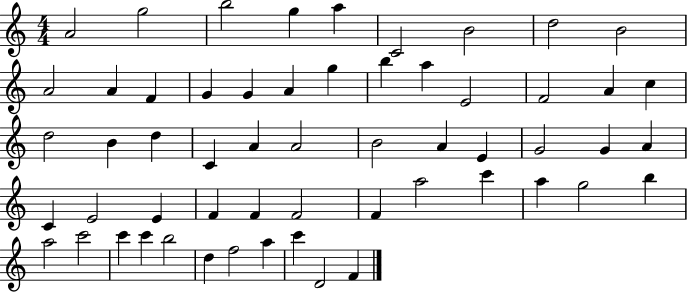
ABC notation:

X:1
T:
M:4/4
L:1/8
K:C
A4 g4 | b4 g2 a2 | C4 B4 | d4 B4 |
A4 A2 F2 | G2 G2 A2 g2 | b2 a2 E4 | F4 A2 c2 |
d4 B2 d2 | C2 A2 A4 | B4 A2 E2 | G4 G2 A2 |
C2 E4 E2 | F2 F2 F4 | F2 a4 c'2 | a2 g4 b2 |
a4 c'4 | c'2 c'2 b4 | d2 f4 a2 | c'2 D4 F2 |]